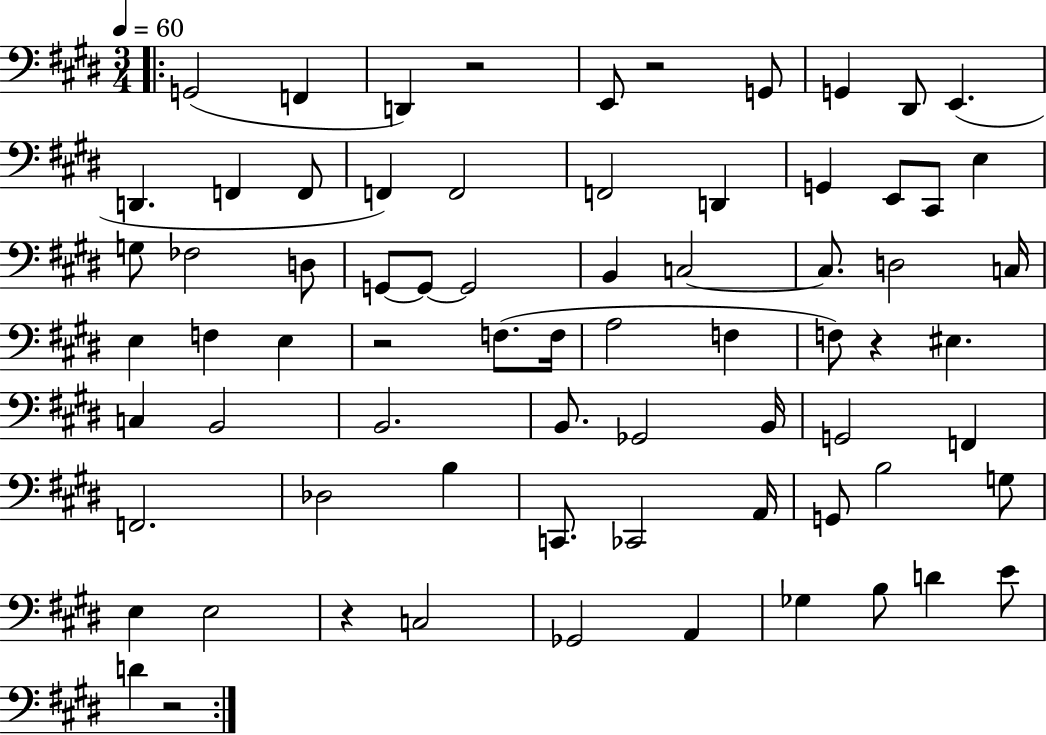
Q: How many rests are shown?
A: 6